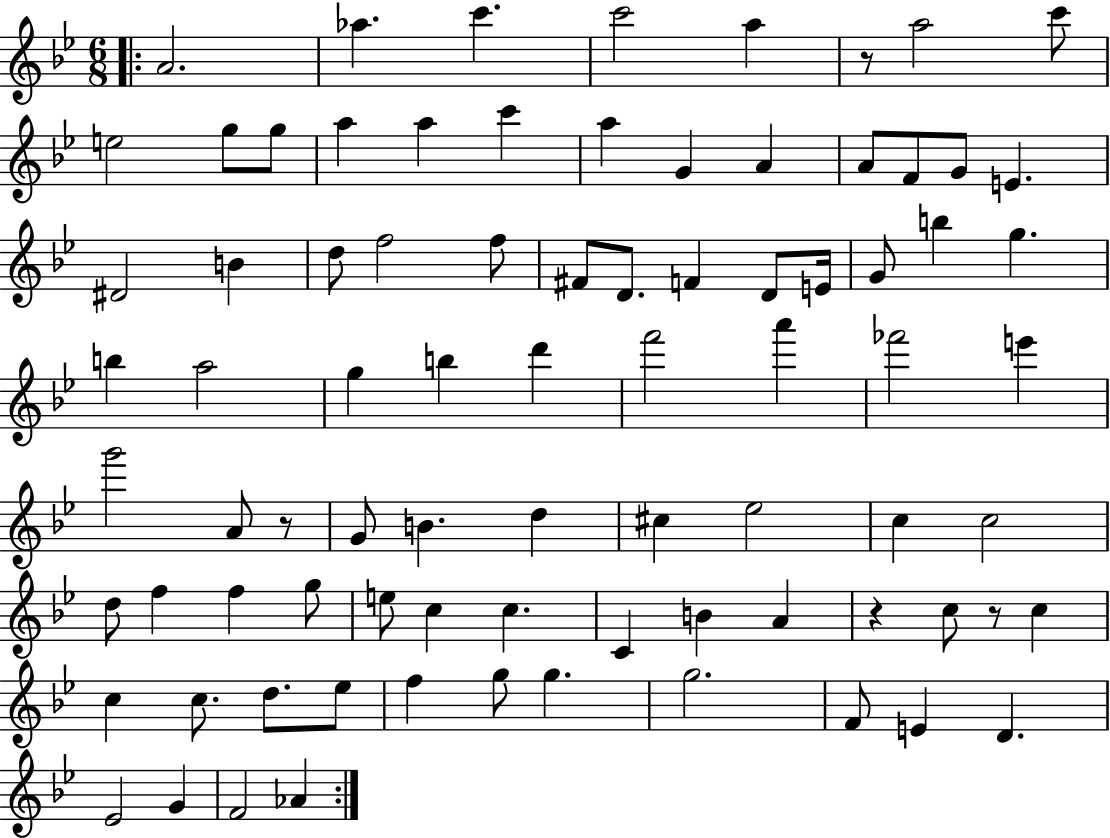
X:1
T:
M:6/8
L:1/8
K:Bb
|: A6 | _a3 c'3 | c'4 a2 | z a4 c' |
=e4 g g | a2 a2 c'2 | a2 G2 A2 | A F G =E3 |
^D4 =B2 | d f4 f | ^F D3/2 =F2 D =E/2 | G =b2 g3 |
=b2 a4 | g2 =b2 d'2 | f'4 a'2 | _f'4 =e'2 |
g'4 A z | G =B3 d2 | ^c2 e4 | c2 c4 |
d f2 f2 g | =e c2 c3 | C2 =B2 A2 | z2 c z c2 |
c2 c3/2 d3/2 e | f2 g g3 | g6 | F =E2 D3 |
E4 G2 | F4 _A2 :|